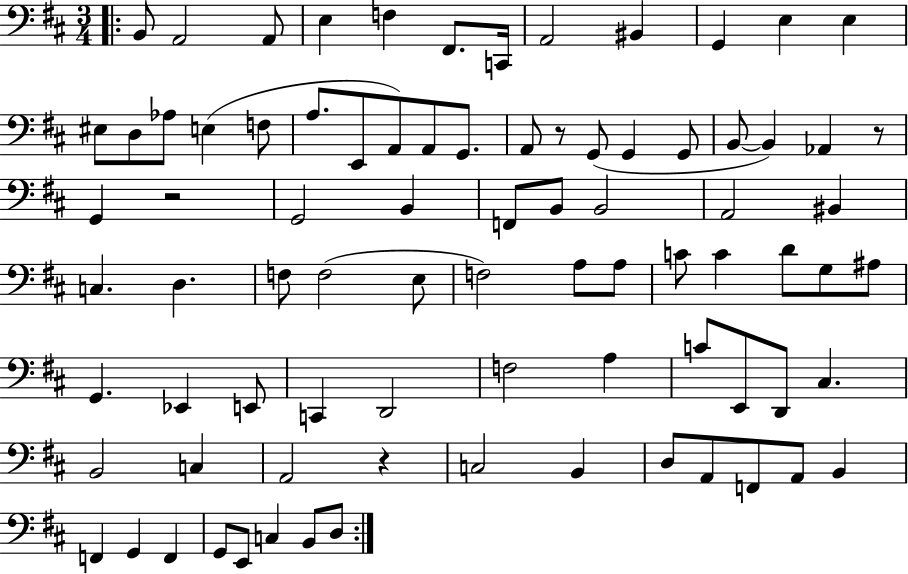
X:1
T:
M:3/4
L:1/8
K:D clef=bass
|: B,, A,,4 A,, | E,2 =F,2 ^F,,3/2 =C,,/2 | A,,4 ^B,,2 | G,,2 E,2 E,2 |
^E, D, _A, (=E,2 =F, | A,3/2 E,, A,,) A,, G,,3/2 | A,, z (G,, G,,2 G,, | B,,- B,,2) _A,,2 z |
G,,2 z4 | G,,4 B,,2 | =F,, B,, B,,4 | A,,4 ^B,,2 |
=C,3 D,3 | =F, (=F,4 E, | =F,4) A, A, | =C =C2 D G, ^A, |
G,,3 _E,,2 =E,, | =C,,2 D,,4 | =F,4 A,2 | =C E,, D,, ^C,3 |
B,,4 =C,2 | A,,4 z2 | =C,4 B,,2 | D, A,, =F,, A,, B,,2 |
=F,,2 G,,2 =F,,2 | G,, E,, =C,2 B,, D, :|